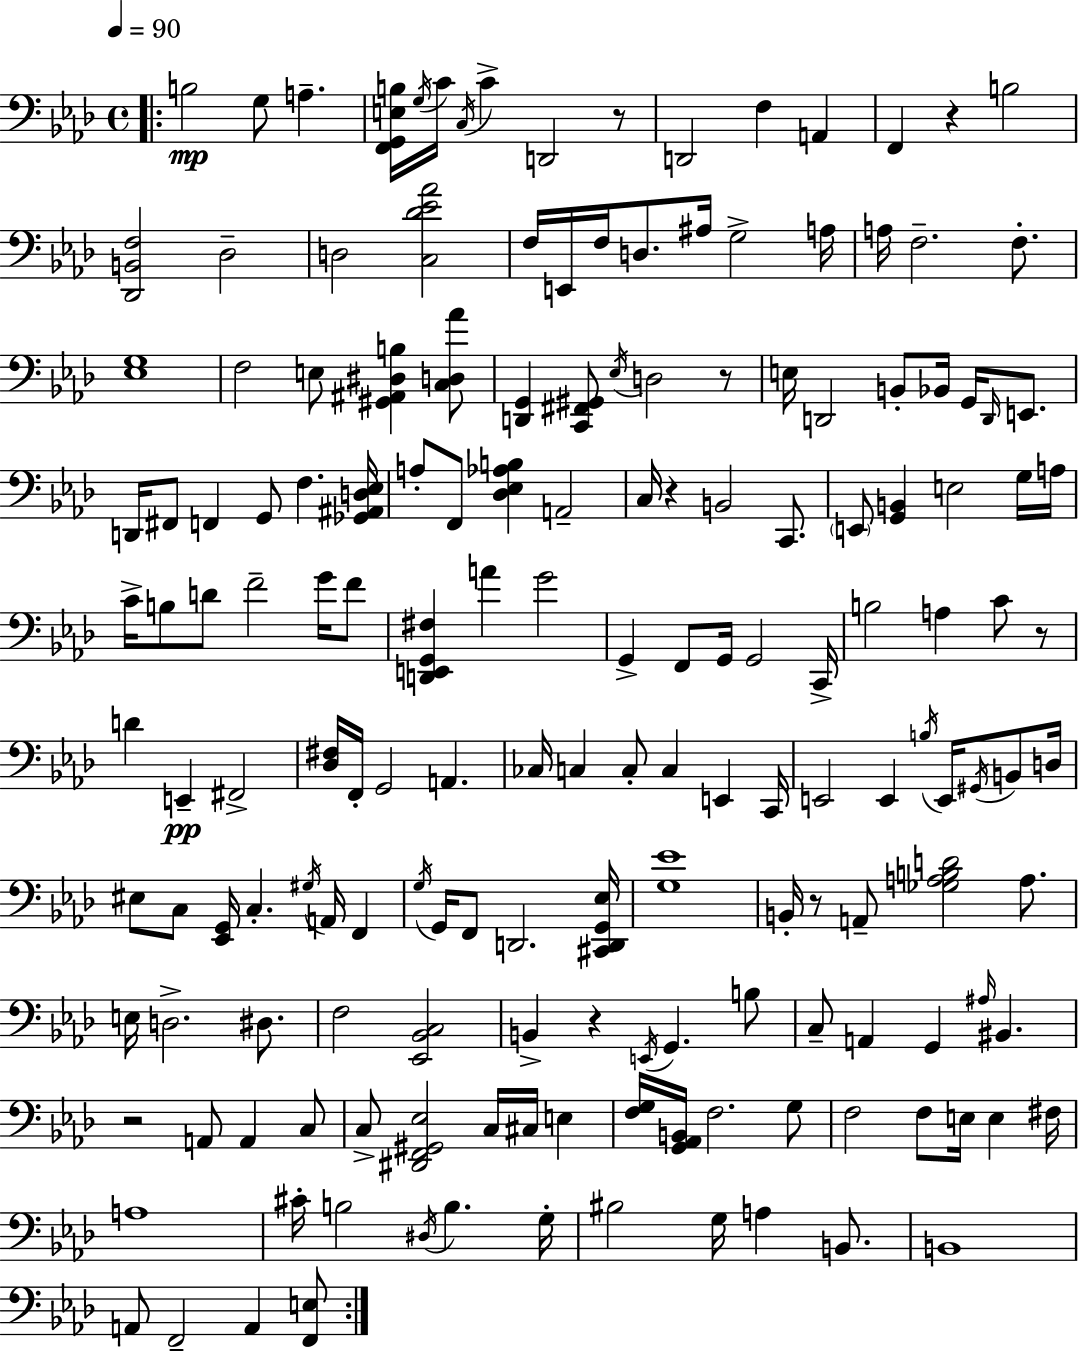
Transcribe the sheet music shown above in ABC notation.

X:1
T:
M:C
L:1/8
Q:1/4=90
K:Fm clef=bass
|: !mp!=B,4 G, !tenuto!=A,3 | [F,,G,,=E,=B,]/2 {/G,/2} C/2 {/C,/2} !accent!C2 =D,,4 z | =D,,4 F,2 =A,,2 | F,,2 z2 =B,4 |
[D,,=B,,F,]4 !tenuto!D,4 | =D,4 [C,_DEA]4 | F,/2 =E,,/2 F,/2 =D,3/2 ^A,/2 !accent!G,4 =A,/2 | =A,/2 !tenuto!F,6 .F,3/2 |
[E,G,]8 | F,4 =E, [^G,,^A,,^D,=B,]2 [C,=D,_A] | [=D,,G,,]2 [C,,^F,,^G,,] {/E,/2} =D,4 z | =E,/2 =D,,4 .=B,, _B,,/2 G,,/2 {=D,,/2} =E,,3/2 |
=D,,/2 ^F,, =F,,2 G,, =F,3 [_G,,^A,,=D,E,]/2 | .=A, F,, [D,E,_A,=B,]2 !tenuto!=A,,4 | C,/2 z2 =B,,4 C,,3/2 | =E,, [G,,=B,,]2 =E,4 G,/2 =A,/2 |
!accent!C/2 =B, =D !tenuto!F4 G/2 F | [=D,,=E,,G,,^F,]2 =A2 G4 | !accent!G,,2 F,, G,,/2 G,,4 !accent!C,,/2 | =B,4 =A,2 C z |
=D2 !pp!!tenuto!=E,,2 !accent!^F,,4 | [D,^F,]/2 .=F,,/2 G,,4 =A,,3 | _C,/2 =C,2 .=C, =C,2 =E,,2 =C,,/2 | =E,,4 =E,,2 {/=B,/2} =E,,/2 {/^G,,/2} =B,, =D,/2 |
^E, C, [_E,,G,,]/2 .C,3 {/^G,/2} =A,,/2 F,,2 | {/G,/2} G,,/2 F,, =D,,6 [^C,,=D,,G,,E,]/2 | [G,E]8 | .=B,,/2 z !tenuto!=A,, [_G,=A,=B,=D]4 =A,3/2 |
=E,/2 !accent!=D,6 ^D,3/2 | F,4 [E,,B,,C,]4 | !accent!=B,,2 z2 {/=E,,/2} G,,3 =B, | !tenuto!C, =A,,2 G,,2 {^A,/2} ^B,,3 |
z4 =A,, =A,,2 C, | !accent!C, [^D,,F,,^G,,E,]4 C,/2 ^C,/2 =E,2 | [F,G,]/2 [G,,A,,=B,,]/2 F,6 G, | F,4 F, =E,/2 =E,2 ^F,/2 |
=A,8 | .^C/2 =B,4 {/^D,/2} =B,3 .G,/2 | ^B,4 G,/2 =A,2 =B,,3/2 | =B,,8 |
=A,, !tenuto!F,,4 =A,,2 [F,,=E,] :|